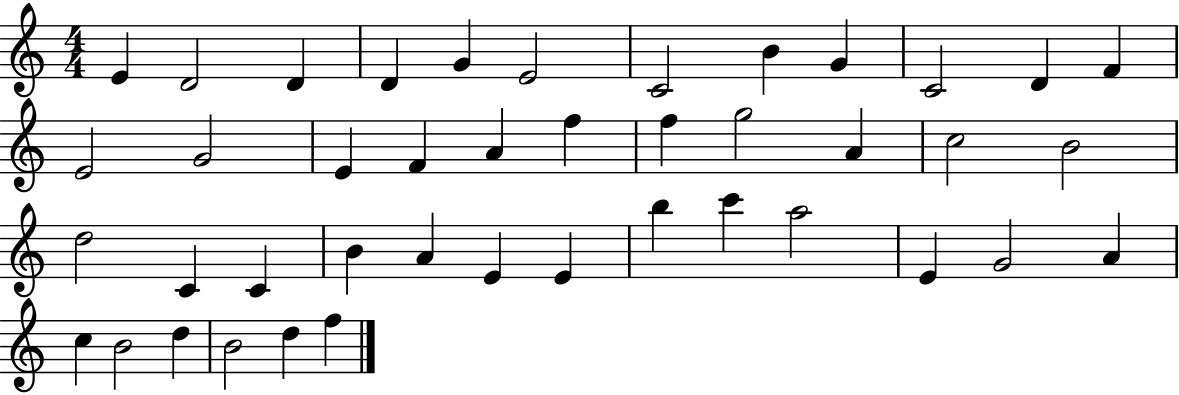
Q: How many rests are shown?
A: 0